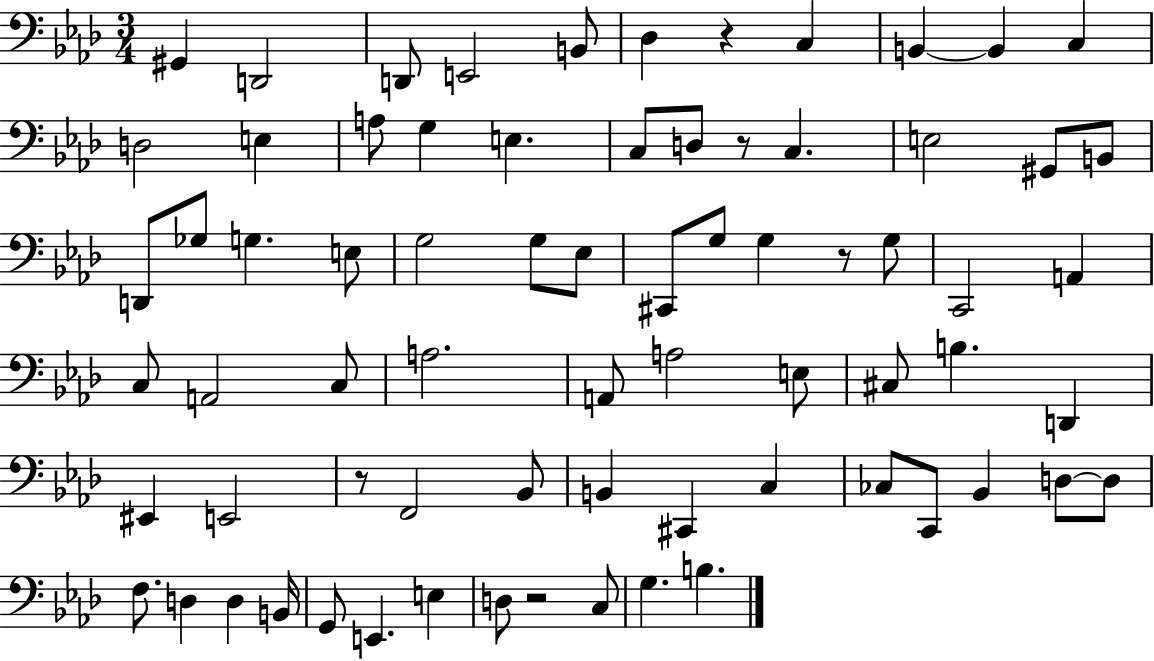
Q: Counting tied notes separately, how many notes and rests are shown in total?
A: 72